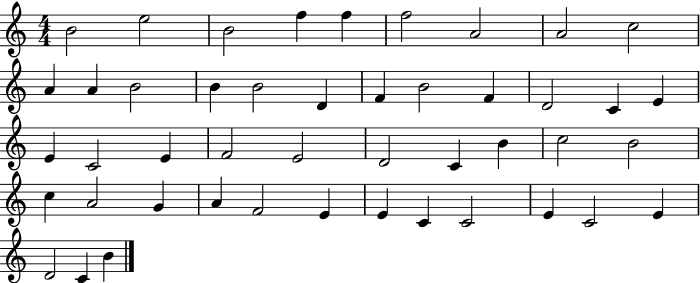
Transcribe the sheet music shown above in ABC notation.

X:1
T:
M:4/4
L:1/8
K:C
B4 e4 | B4 f2 f2 | f4 A4 | A4 c4 |
A2 A2 B4 | B2 B4 D2 | F2 B4 F2 | D4 C2 E2 |
E2 C4 E2 | F4 E4 | D4 C2 B2 | c4 B4 |
c2 A4 G2 | A2 F4 E2 | E2 C2 C4 | E2 C4 E2 |
D4 C2 B2 |]